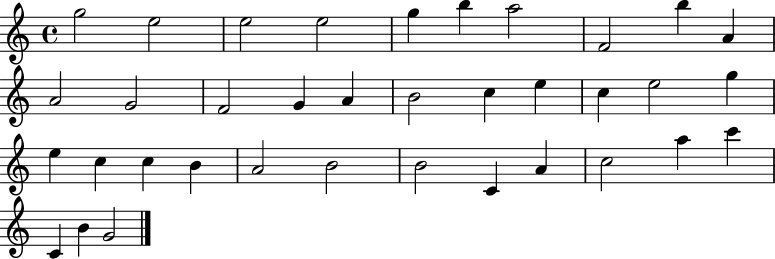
X:1
T:
M:C
L:1/8
K:C
g4 e4 | e4 e4 | g2 b2 a4 | F4 b2 A2 |
A4 G4 | F4 G2 A2 | B4 c2 e2 | c2 e4 g2 |
e2 c2 c2 B2 | A4 B4 | B4 C2 A2 | c4 a2 c'2 |
C2 B2 G4 |]